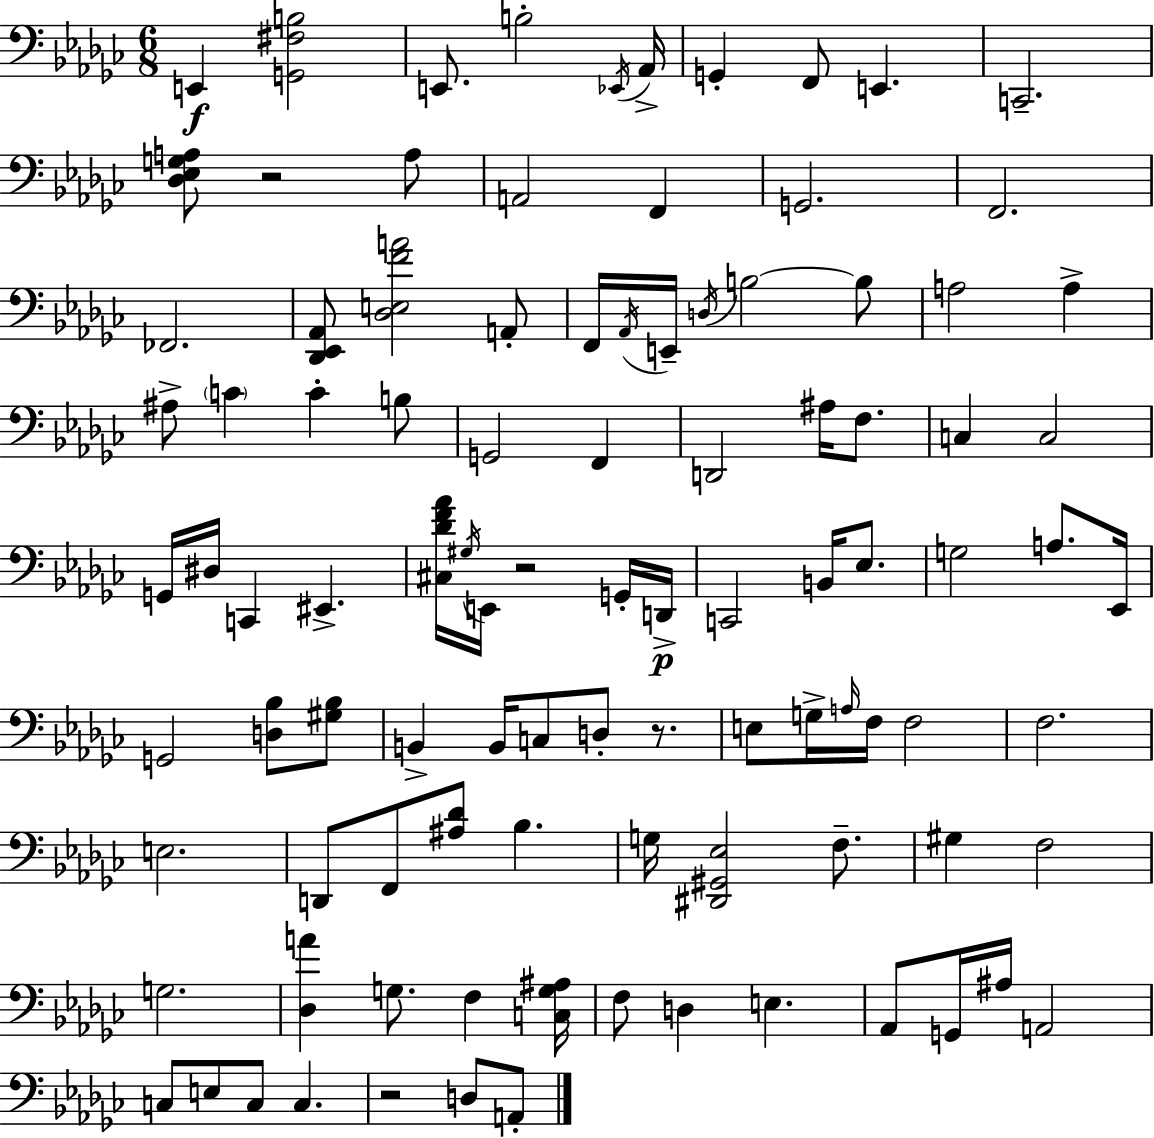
{
  \clef bass
  \numericTimeSignature
  \time 6/8
  \key ees \minor
  e,4\f <g, fis b>2 | e,8. b2-. \acciaccatura { ees,16 } aes,16-> | g,4-. f,8 e,4. | c,2.-- | \break <des ees g a>8 r2 a8 | a,2 f,4 | g,2. | f,2. | \break fes,2. | <des, ees, aes,>8 <des e f' a'>2 a,8-. | f,16 \acciaccatura { aes,16 } e,16-- \acciaccatura { d16 } b2~ b8 | a2 a4-> | \break ais8-> \parenthesize c'4 c'4-. b8 | g,2 f,4 | d,2 ais16 f8. | c4 c2 | \break g,16 dis16 c,4 eis,4.-> | <cis des' f' aes'>16 \acciaccatura { gis16 } e,16 r2 g,16-. d,16->\p | c,2 b,16 ees8. | g2 a8. ees,16 | \break g,2 <d bes>8 <gis bes>8 | b,4-> b,16 c8 d8-. r8. | e8 g16-> \grace { a16 } f16 f2 | f2. | \break e2. | d,8 f,8 <ais des'>8 bes4. | g16 <dis, gis, ees>2 f8.-- | gis4 f2 | \break g2. | <des a'>4 g8. f4 <c g ais>16 | f8 d4 e4. | aes,8 g,16 ais16 a,2 | \break c8 e8 c8 c4. | r2 d8 a,8-. | \bar "|."
}